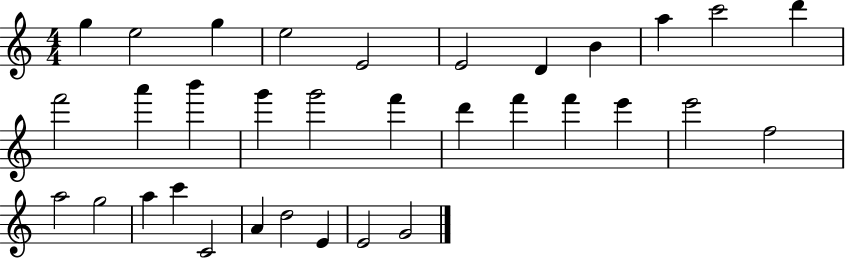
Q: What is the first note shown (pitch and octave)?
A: G5